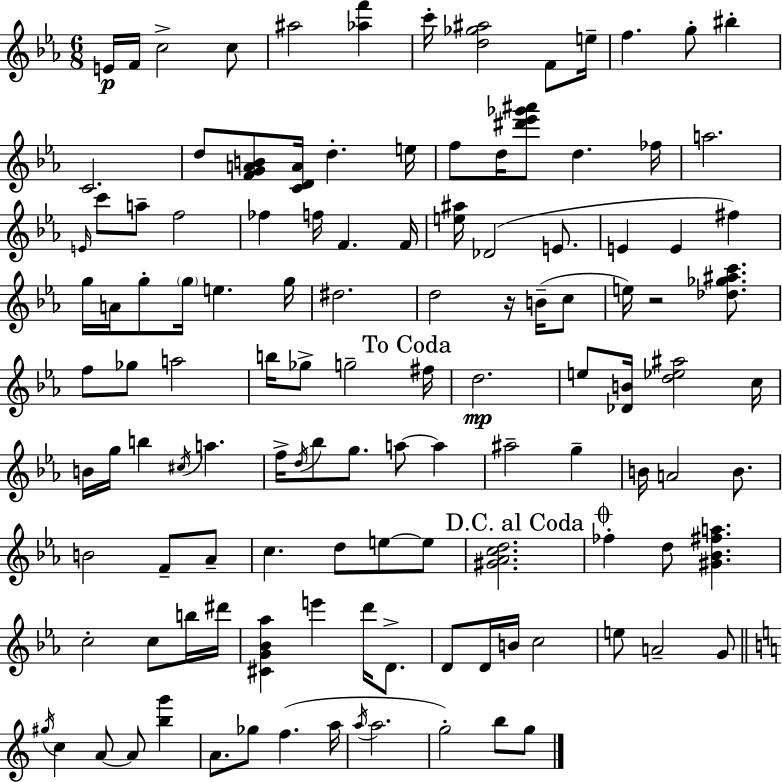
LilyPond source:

{
  \clef treble
  \numericTimeSignature
  \time 6/8
  \key c \minor
  e'16\p f'16 c''2-> c''8 | ais''2 <aes'' f'''>4 | c'''16-. <d'' ges'' ais''>2 f'8 e''16-- | f''4. g''8-. bis''4-. | \break c'2. | d''8 <f' g' a' b'>8 <c' d' a'>16 d''4.-. e''16 | f''8 d''16 <dis''' ees''' ges''' ais'''>8 d''4. fes''16 | a''2. | \break \grace { e'16 } c'''8 a''8-- f''2 | fes''4 f''16 f'4. f'16 | <e'' ais''>16 des'2( e'8. | e'4 e'4 fis''4) | \break g''16 a'16 g''8-. \parenthesize g''16 e''4. g''16 | dis''2. | d''2 r16 b'16--( c''8 | e''16) r2 <des'' ges'' ais'' c'''>8. | \break f''8 ges''8 a''2 | b''16 ges''8-> g''2-- fis''16 | \once \override Score.RehearsalMark.break-visibility = #begin-of-line-invisible \once \override Score.RehearsalMark.self-alignment-X = #RIGHT \mark "To Coda" d''2.\mp | e''8 <des' b'>16 <d'' ees'' ais''>2 c''16 | \break b'16 g''16 b''4 \acciaccatura { cis''16 } a''4. | f''16-> \acciaccatura { d''16 } bes''8 g''8. a''8~ a''4 | ais''2-- g''4-- | b'16 a'2 b'8. | \break b'2 f'8-- aes'8-- | c''4. d''8 e''8~ e''8 | <gis' aes' c'' d''>2. | \once \override Score.RehearsalMark.break-visibility = #begin-of-line-invisible \once \override Score.RehearsalMark.self-alignment-X = #RIGHT \mark "D.C. al Coda" <>^\markup { \musicglyph "scripts.coda" } fes''4-. d''8 <gis' bes' fis'' a''>4. | \break c''2-. c''8 b''16 dis'''16 | <cis' g' bes' aes''>4 e'''4 d'''16 d'8.-> | d'8 d'16 b'16 c''2 | e''8 a'2-- g'8 | \break \bar "||" \break \key c \major \acciaccatura { gis''16 } c''4 a'8~ a'8 <b'' g'''>4 | a'8. ges''8 f''4.( a''16 | \acciaccatura { a''16 } a''2. | g''2-.) b''8 g''8 | \break \bar "|."
}